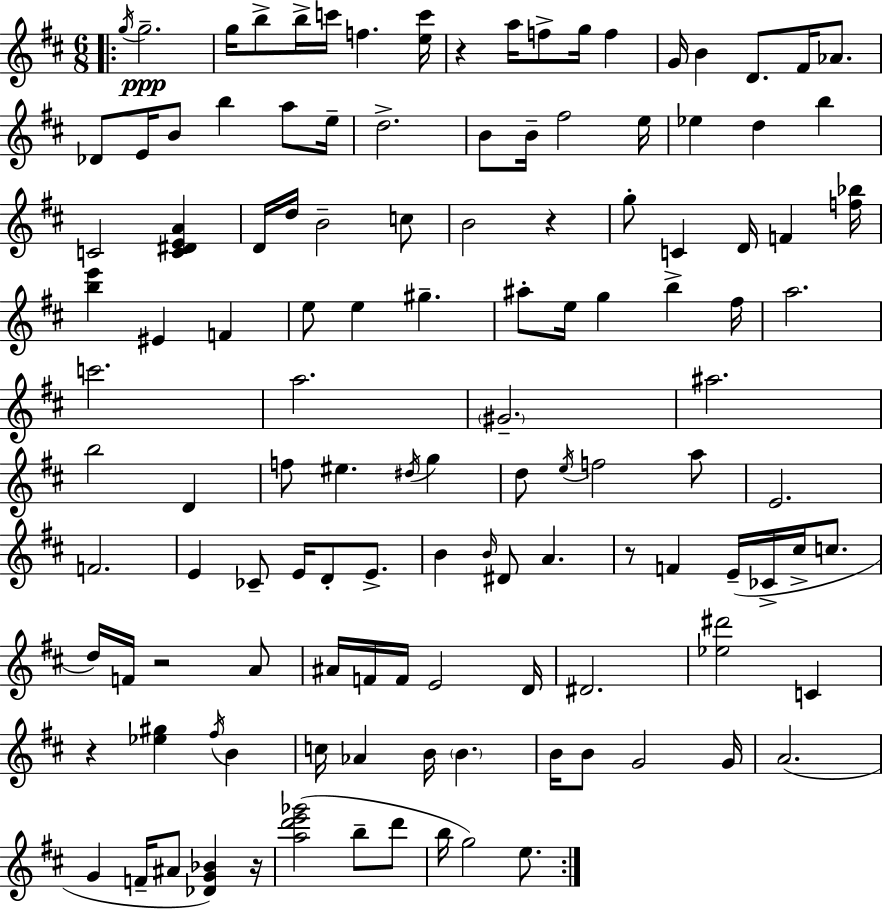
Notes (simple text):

{G5/s} G5/h. G5/s B5/e B5/s C6/s F5/q. [E5,C6]/s R/q A5/s F5/e G5/s F5/q G4/s B4/q D4/e. F#4/s Ab4/e. Db4/e E4/s B4/e B5/q A5/e E5/s D5/h. B4/e B4/s F#5/h E5/s Eb5/q D5/q B5/q C4/h [C4,D#4,E4,A4]/q D4/s D5/s B4/h C5/e B4/h R/q G5/e C4/q D4/s F4/q [F5,Bb5]/s [B5,E6]/q E#4/q F4/q E5/e E5/q G#5/q. A#5/e E5/s G5/q B5/q F#5/s A5/h. C6/h. A5/h. G#4/h. A#5/h. B5/h D4/q F5/e E#5/q. {D#5/s} G5/q D5/e {E5/s} F5/h A5/e E4/h. F4/h. E4/q Cb4/e E4/s D4/e E4/e. B4/q {B4/s} D#4/e A4/q. R/e F4/q E4/s Cb4/s C#5/s C5/e. D5/s F4/s R/h A4/e A#4/s F4/s F4/s E4/h D4/s D#4/h. [Eb5,D#6]/h C4/q R/q [Eb5,G#5]/q {F#5/s} B4/q C5/s Ab4/q B4/s B4/q. B4/s B4/e G4/h G4/s A4/h. G4/q F4/s A#4/e [Db4,G4,Bb4]/q R/s [A5,D6,E6,Gb6]/h B5/e D6/e B5/s G5/h E5/e.